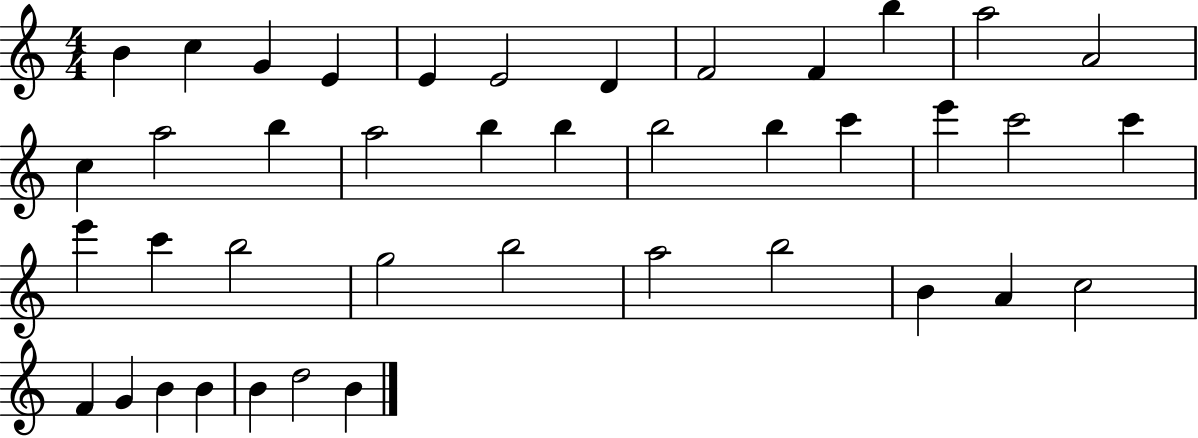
{
  \clef treble
  \numericTimeSignature
  \time 4/4
  \key c \major
  b'4 c''4 g'4 e'4 | e'4 e'2 d'4 | f'2 f'4 b''4 | a''2 a'2 | \break c''4 a''2 b''4 | a''2 b''4 b''4 | b''2 b''4 c'''4 | e'''4 c'''2 c'''4 | \break e'''4 c'''4 b''2 | g''2 b''2 | a''2 b''2 | b'4 a'4 c''2 | \break f'4 g'4 b'4 b'4 | b'4 d''2 b'4 | \bar "|."
}